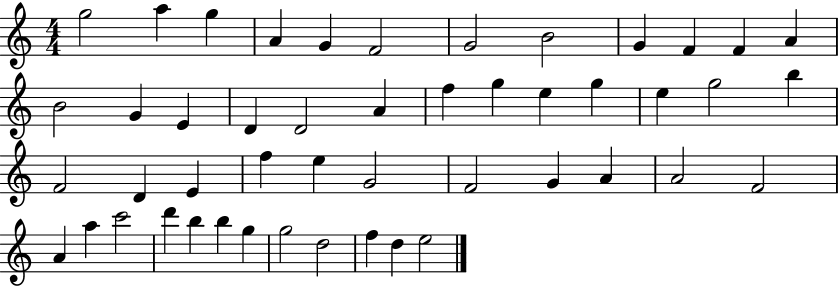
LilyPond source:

{
  \clef treble
  \numericTimeSignature
  \time 4/4
  \key c \major
  g''2 a''4 g''4 | a'4 g'4 f'2 | g'2 b'2 | g'4 f'4 f'4 a'4 | \break b'2 g'4 e'4 | d'4 d'2 a'4 | f''4 g''4 e''4 g''4 | e''4 g''2 b''4 | \break f'2 d'4 e'4 | f''4 e''4 g'2 | f'2 g'4 a'4 | a'2 f'2 | \break a'4 a''4 c'''2 | d'''4 b''4 b''4 g''4 | g''2 d''2 | f''4 d''4 e''2 | \break \bar "|."
}